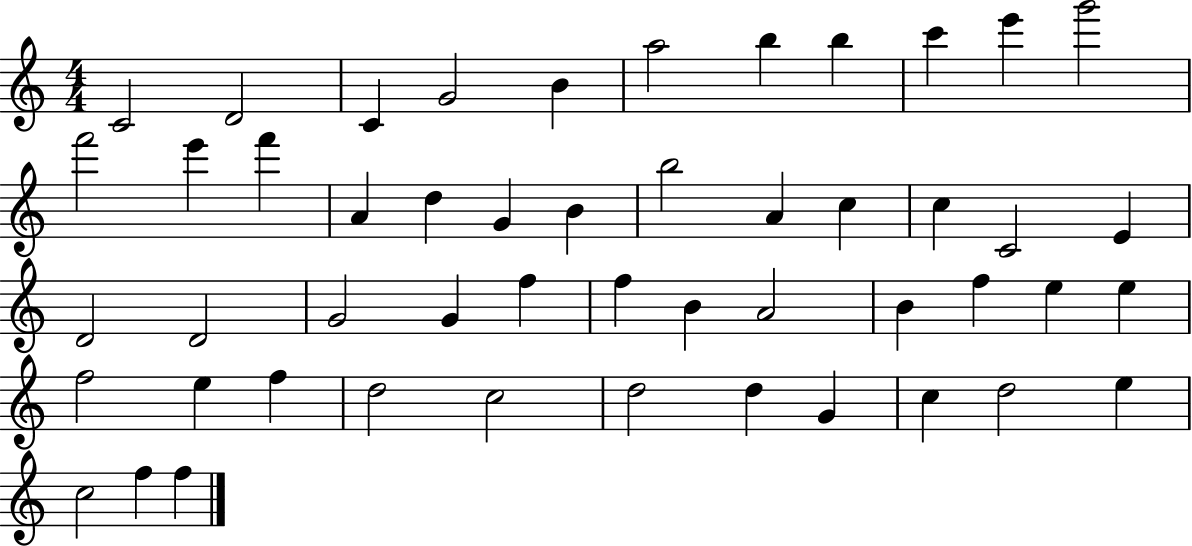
{
  \clef treble
  \numericTimeSignature
  \time 4/4
  \key c \major
  c'2 d'2 | c'4 g'2 b'4 | a''2 b''4 b''4 | c'''4 e'''4 g'''2 | \break f'''2 e'''4 f'''4 | a'4 d''4 g'4 b'4 | b''2 a'4 c''4 | c''4 c'2 e'4 | \break d'2 d'2 | g'2 g'4 f''4 | f''4 b'4 a'2 | b'4 f''4 e''4 e''4 | \break f''2 e''4 f''4 | d''2 c''2 | d''2 d''4 g'4 | c''4 d''2 e''4 | \break c''2 f''4 f''4 | \bar "|."
}